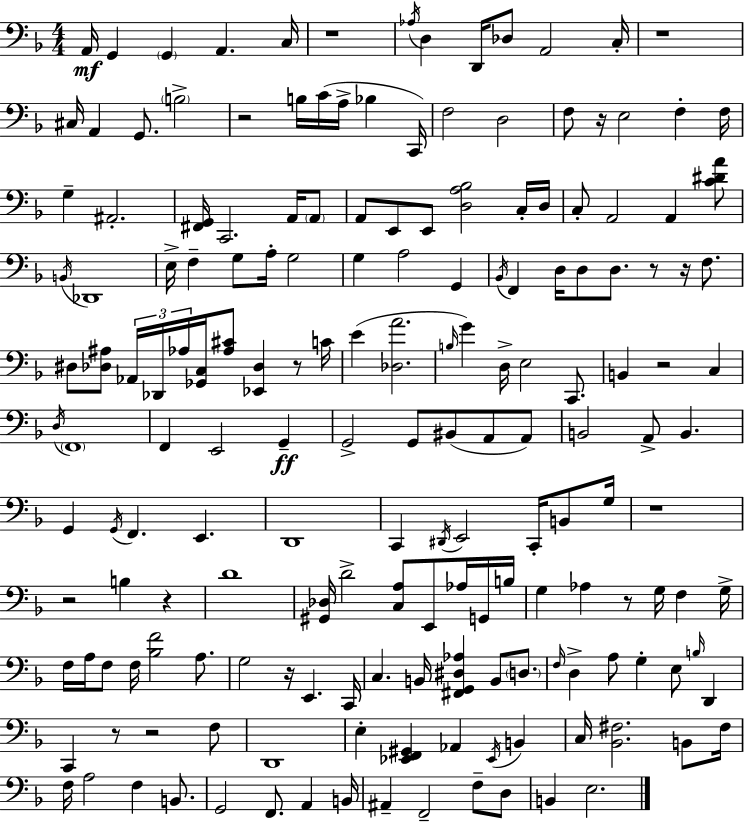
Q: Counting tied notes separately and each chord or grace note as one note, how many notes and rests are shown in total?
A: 176